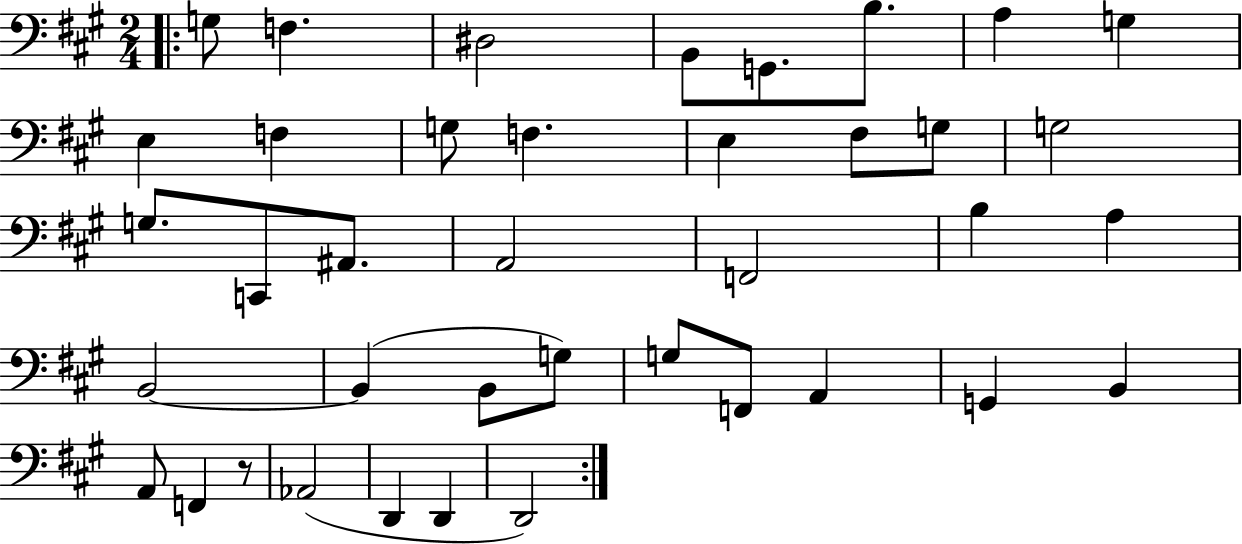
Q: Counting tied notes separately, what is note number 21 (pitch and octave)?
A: F2